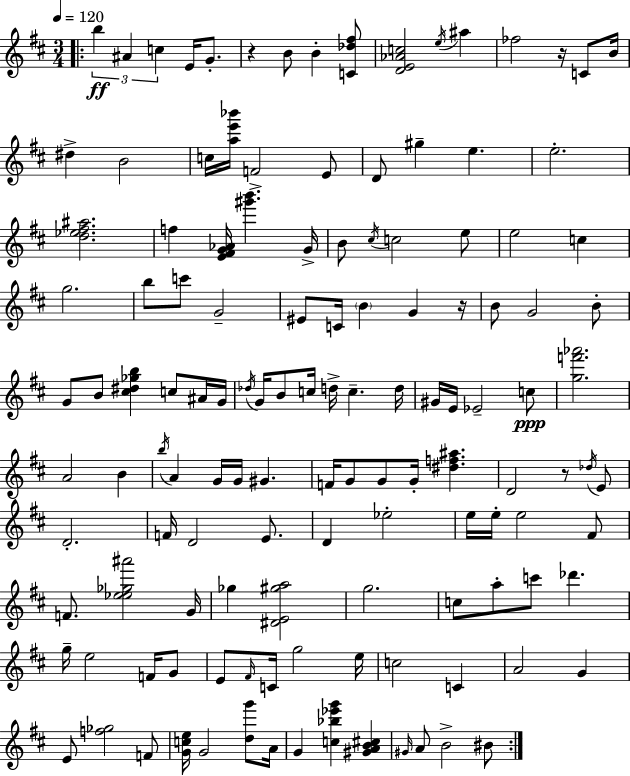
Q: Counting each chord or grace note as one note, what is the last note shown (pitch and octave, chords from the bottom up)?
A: B#4